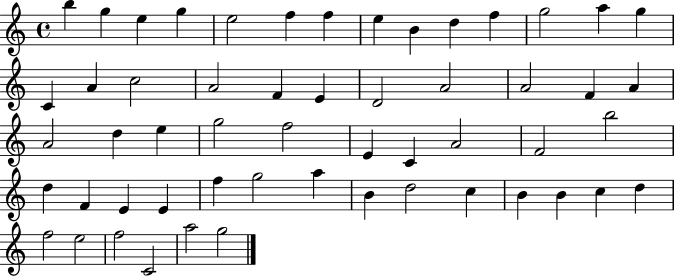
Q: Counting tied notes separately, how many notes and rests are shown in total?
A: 55